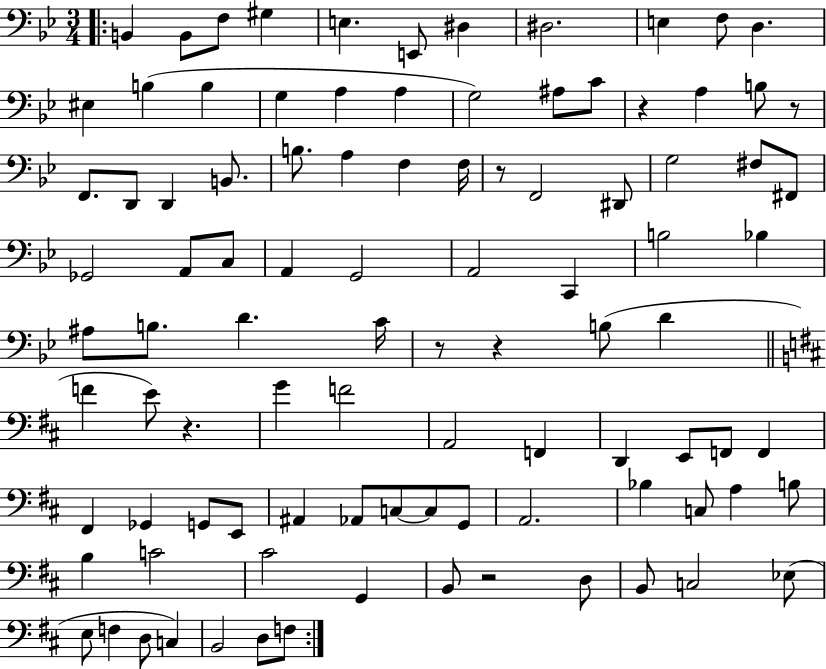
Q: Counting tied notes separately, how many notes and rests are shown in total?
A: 97